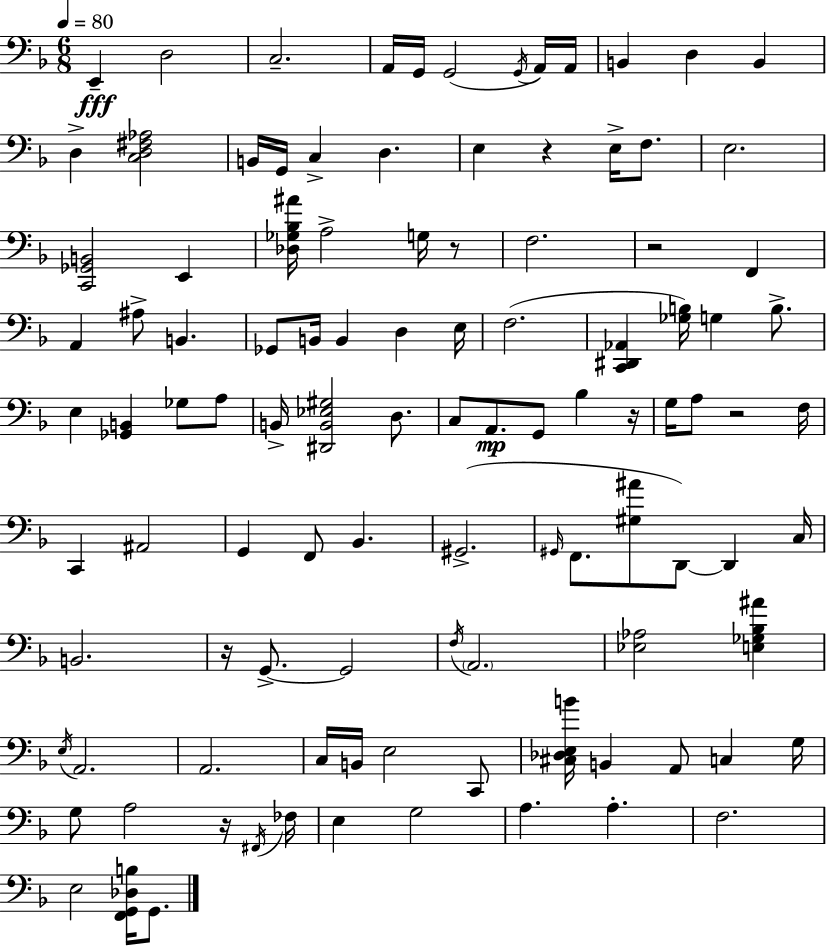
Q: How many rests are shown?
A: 7